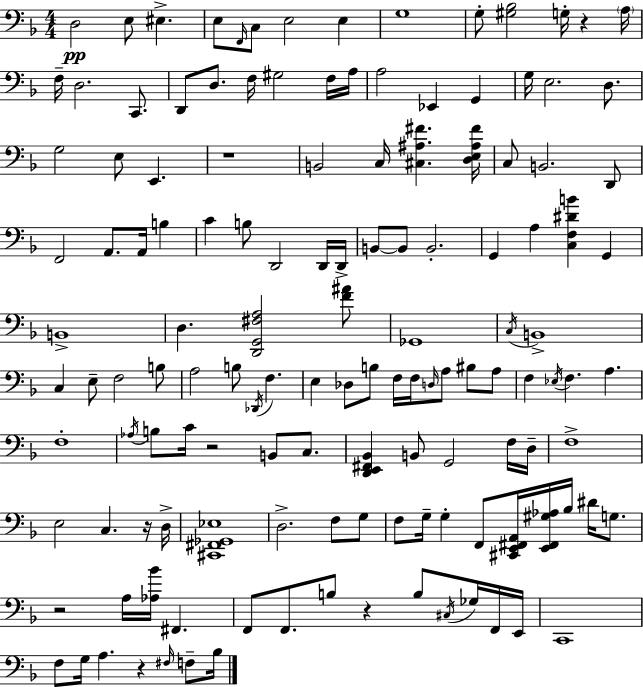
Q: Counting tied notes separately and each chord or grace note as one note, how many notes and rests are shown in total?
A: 135